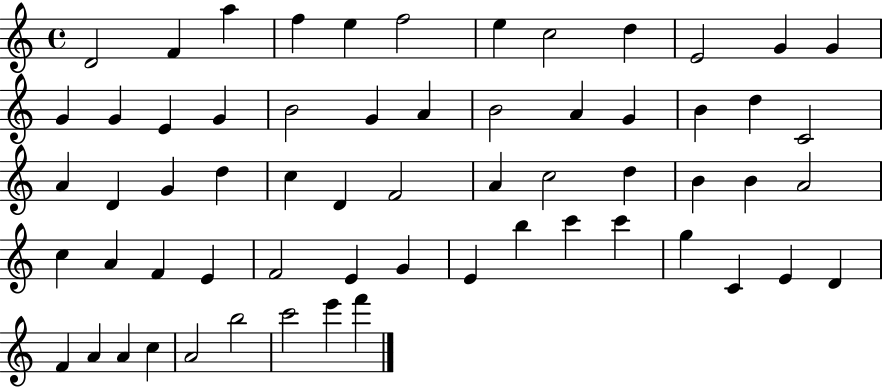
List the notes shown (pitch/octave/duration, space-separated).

D4/h F4/q A5/q F5/q E5/q F5/h E5/q C5/h D5/q E4/h G4/q G4/q G4/q G4/q E4/q G4/q B4/h G4/q A4/q B4/h A4/q G4/q B4/q D5/q C4/h A4/q D4/q G4/q D5/q C5/q D4/q F4/h A4/q C5/h D5/q B4/q B4/q A4/h C5/q A4/q F4/q E4/q F4/h E4/q G4/q E4/q B5/q C6/q C6/q G5/q C4/q E4/q D4/q F4/q A4/q A4/q C5/q A4/h B5/h C6/h E6/q F6/q